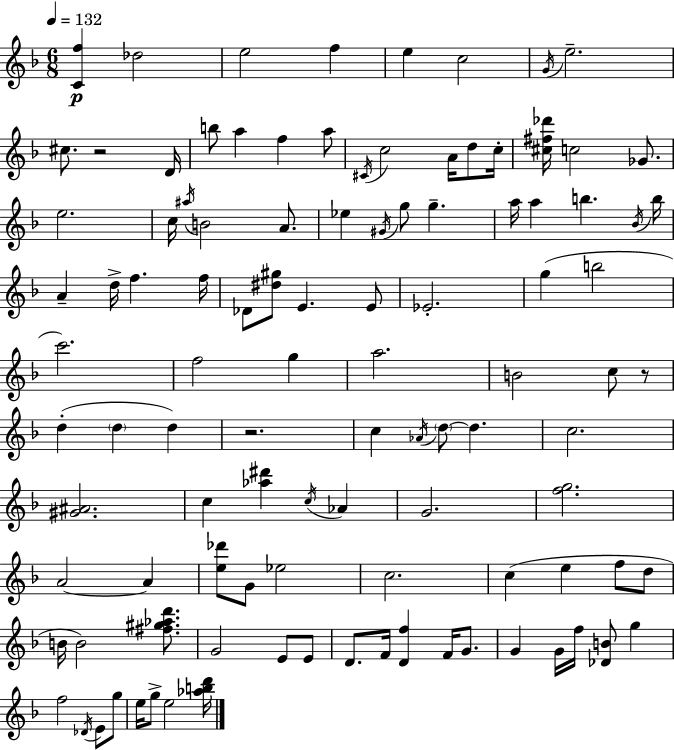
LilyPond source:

{
  \clef treble
  \numericTimeSignature
  \time 6/8
  \key d \minor
  \tempo 4 = 132
  <c' f''>4\p des''2 | e''2 f''4 | e''4 c''2 | \acciaccatura { g'16 } e''2.-- | \break cis''8. r2 d'16 | b''8 a''4 f''4 a''8 | \acciaccatura { cis'16 } c''2 a'16 d''8 c''16-. | <cis'' fis'' des'''>16 c''2 ges'8. | \break e''2. | c''16 \acciaccatura { ais''16 } b'2 a'8. | ees''4 \acciaccatura { gis'16 } g''8 g''4.-- | a''16 a''4 b''4. \acciaccatura { bes'16 } b''16 | \break a'4-- d''16-> f''4. f''16 | des'8 <dis'' gis''>8 e'4. e'8 | ees'2.-. | g''4( b''2 | \break c'''2.) | f''2 g''4 | a''2. | b'2 c''8 r8 | \break d''4-.( \parenthesize d''4 d''4) | r2. | c''4 \acciaccatura { aes'16 } \parenthesize d''8~ d''4. | c''2. | \break <gis' ais'>2. | c''4 <aes'' dis'''>4 \acciaccatura { c''16 } aes'4 | g'2. | <f'' g''>2. | \break a'2~ a'4 | <e'' des'''>8 g'8 ees''2 | c''2. | c''4( e''4 f''8 d''8 | \break b'16 b'2) <fis'' gis'' aes'' d'''>8. | g'2 e'8 e'8 | d'8. f'16 <d' f''>4 f'16 g'8. | g'4 g'16 f''16 <des' b'>8 g''4 | \break f''2 \acciaccatura { des'16 } e'8 g''8 | e''16 g''8-> e''2 <aes'' b'' d'''>16 | \bar "|."
}